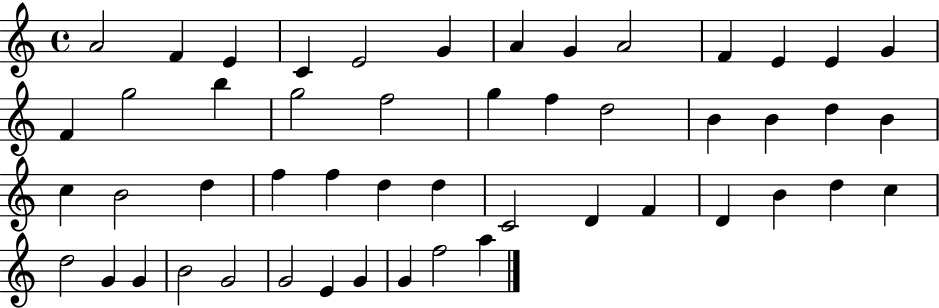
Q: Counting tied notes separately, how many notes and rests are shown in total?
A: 50